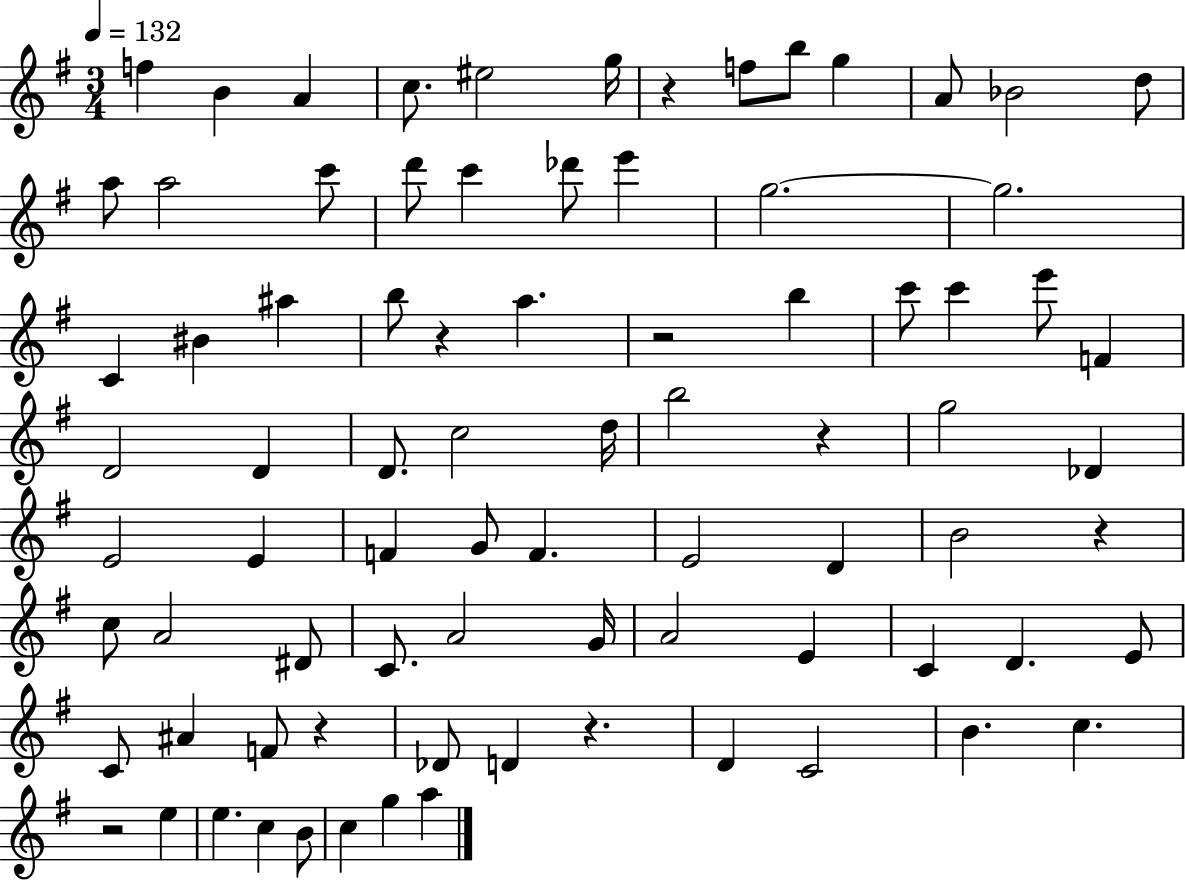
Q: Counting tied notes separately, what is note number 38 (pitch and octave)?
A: G5